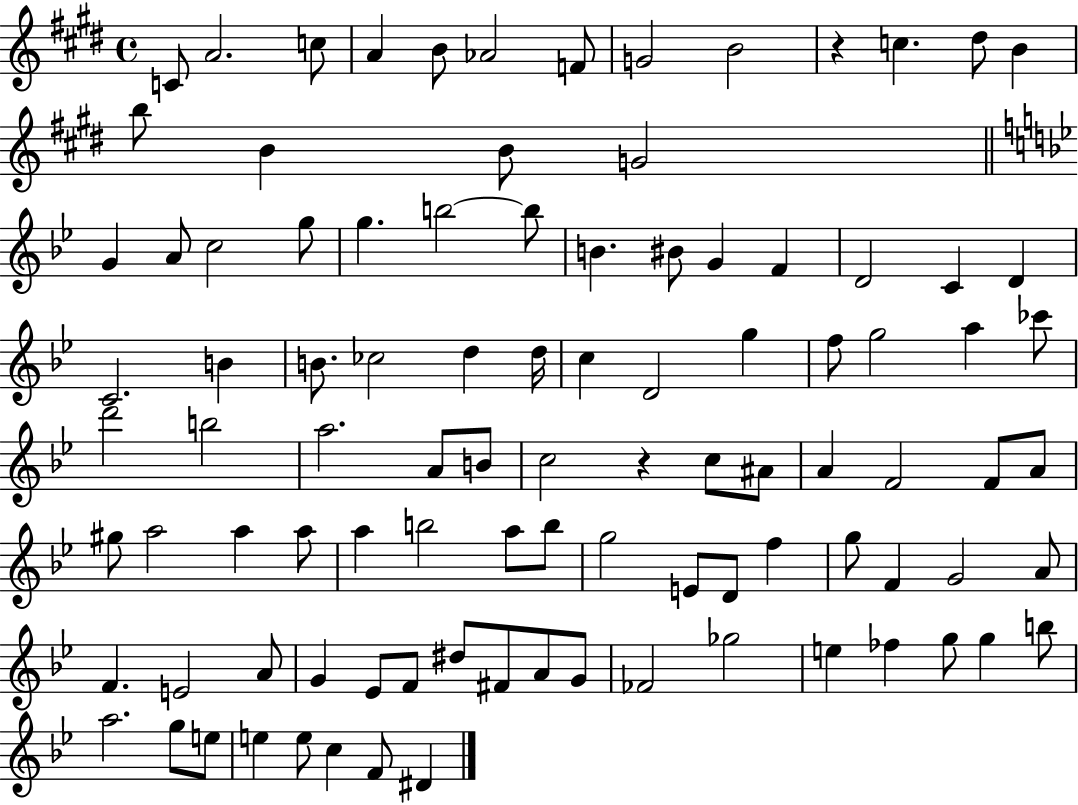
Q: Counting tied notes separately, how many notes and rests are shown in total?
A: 98